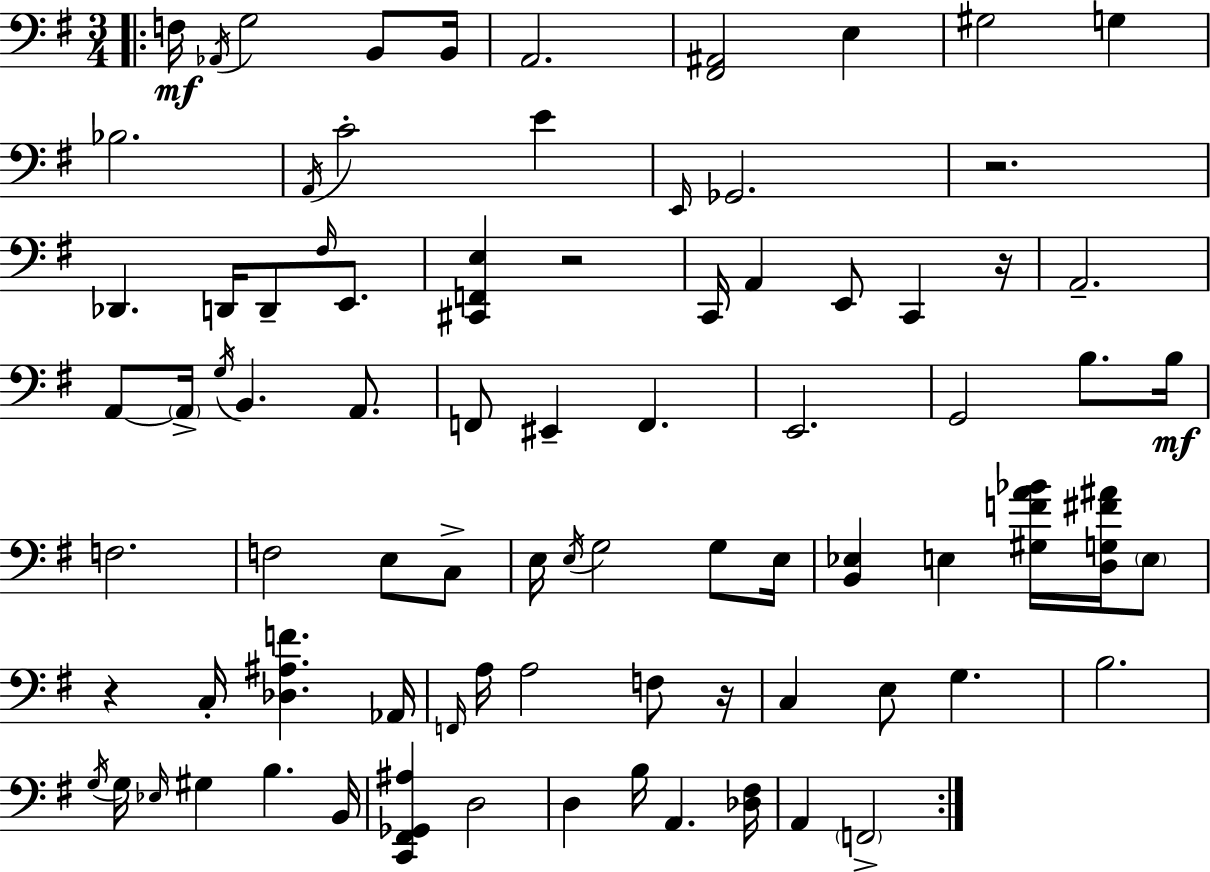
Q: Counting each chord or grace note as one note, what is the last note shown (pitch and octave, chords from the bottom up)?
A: F2